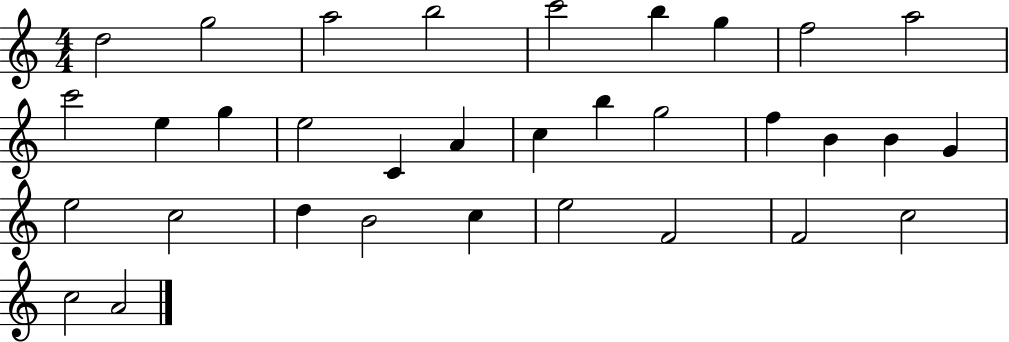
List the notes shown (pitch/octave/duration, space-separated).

D5/h G5/h A5/h B5/h C6/h B5/q G5/q F5/h A5/h C6/h E5/q G5/q E5/h C4/q A4/q C5/q B5/q G5/h F5/q B4/q B4/q G4/q E5/h C5/h D5/q B4/h C5/q E5/h F4/h F4/h C5/h C5/h A4/h